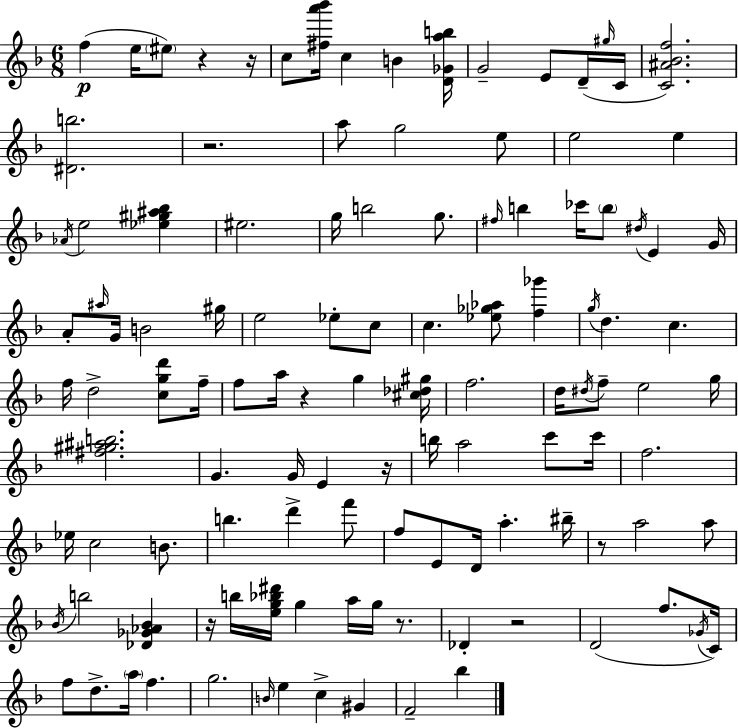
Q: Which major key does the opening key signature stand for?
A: F major